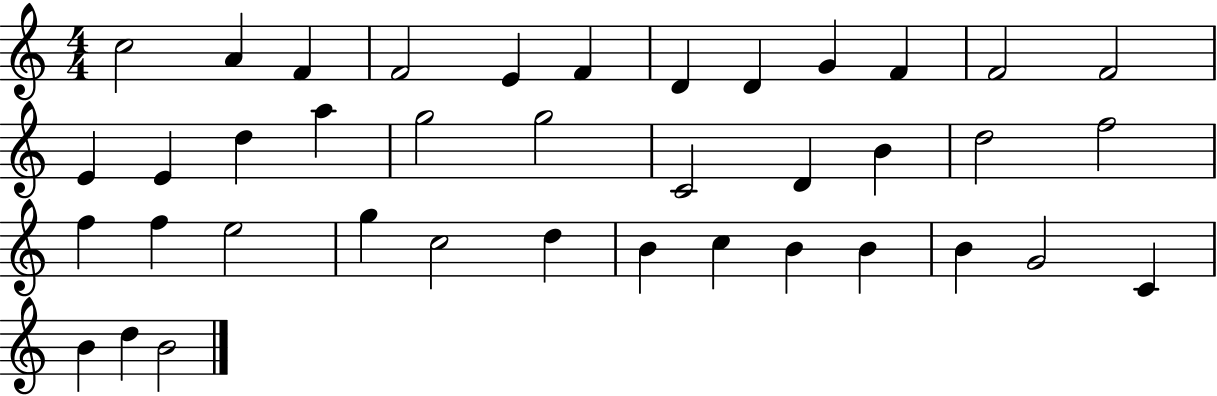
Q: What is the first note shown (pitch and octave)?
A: C5